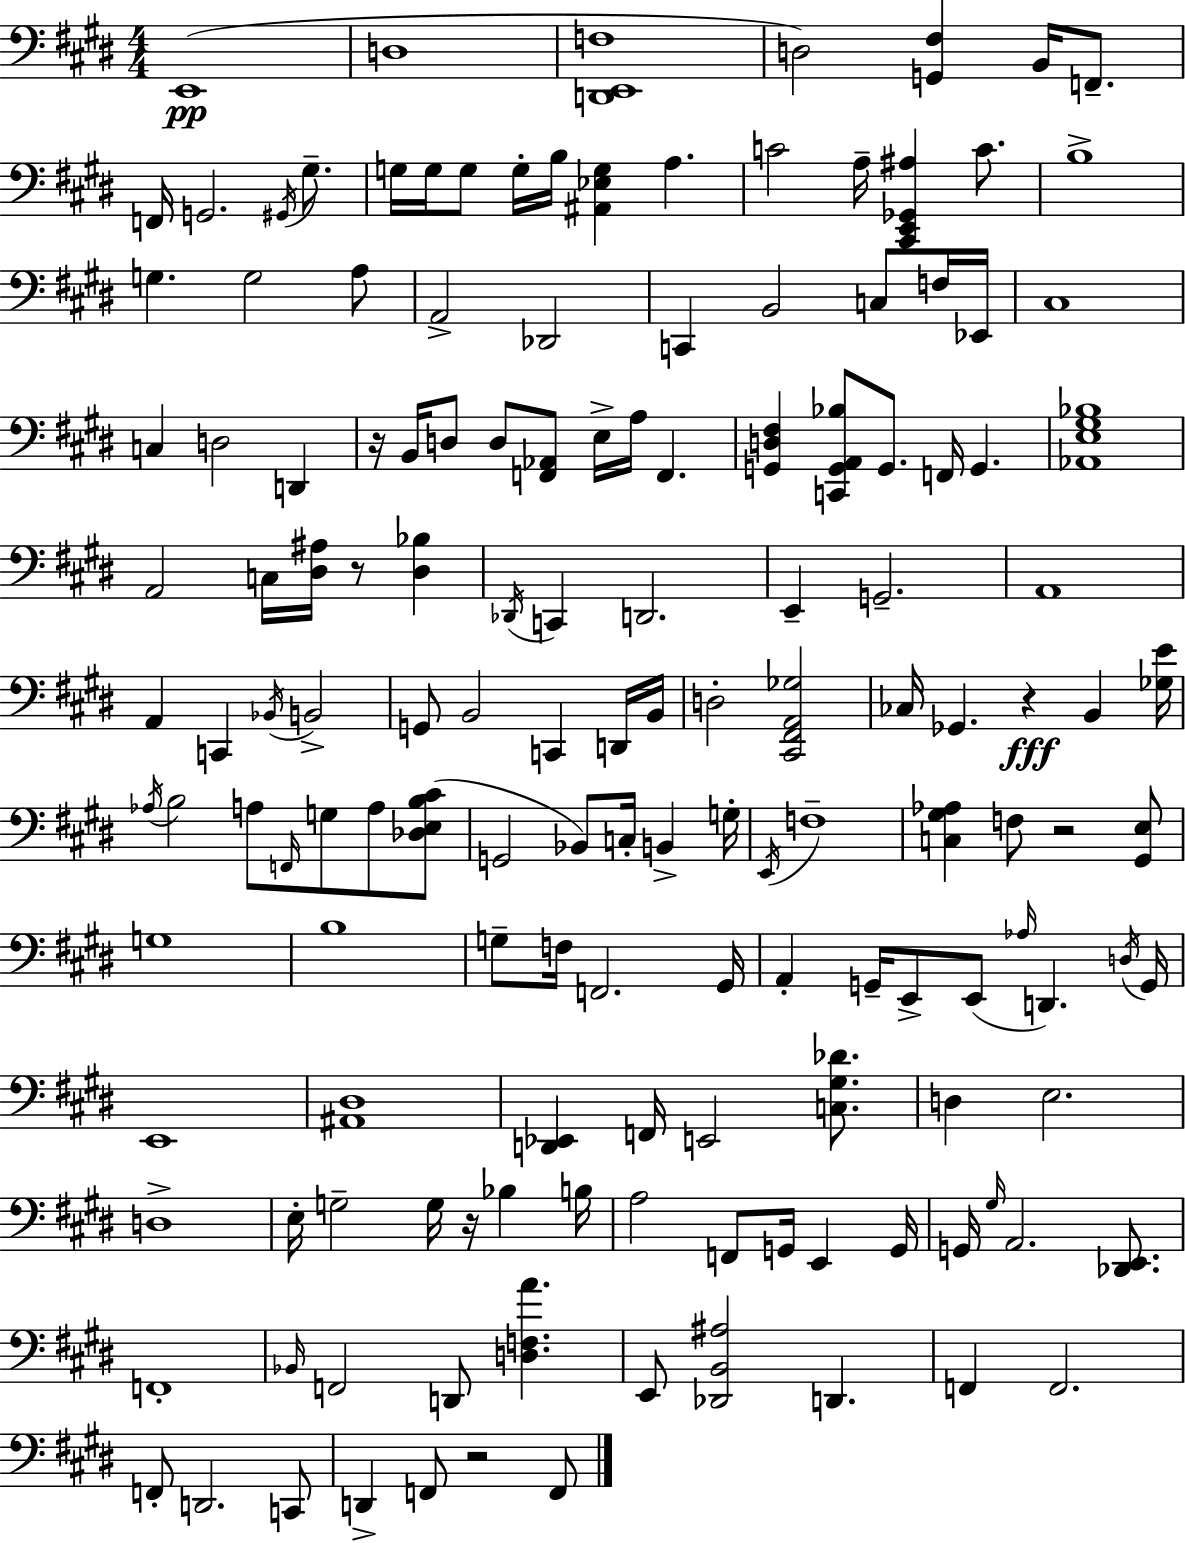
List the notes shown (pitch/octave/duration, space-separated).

E2/w D3/w [D2,E2,F3]/w D3/h [G2,F#3]/q B2/s F2/e. F2/s G2/h. {G#2/s} G#3/e. G3/s G3/s G3/e G3/s B3/s [A#2,Eb3,G3]/q A3/q. C4/h A3/s [C#2,E2,Gb2,A#3]/q C4/e. B3/w G3/q. G3/h A3/e A2/h Db2/h C2/q B2/h C3/e F3/s Eb2/s C#3/w C3/q D3/h D2/q R/s B2/s D3/e D3/e [F2,Ab2]/e E3/s A3/s F2/q. [G2,D3,F#3]/q [C2,G2,A2,Bb3]/e G2/e. F2/s G2/q. [Ab2,E3,G#3,Bb3]/w A2/h C3/s [D#3,A#3]/s R/e [D#3,Bb3]/q {Db2/s} C2/q D2/h. E2/q G2/h. A2/w A2/q C2/q {Bb2/s} B2/h G2/e B2/h C2/q D2/s B2/s D3/h [C#2,F#2,A2,Gb3]/h Cb3/s Gb2/q. R/q B2/q [Gb3,E4]/s {Ab3/s} B3/h A3/e {F2/s} G3/e A3/e [Db3,E3,B3,C#4]/e G2/h Bb2/e C3/s B2/q G3/s {E2/s} F3/w [C3,G#3,Ab3]/q F3/e R/h [G#2,E3]/e G3/w B3/w G3/e F3/s F2/h. G#2/s A2/q G2/s E2/e E2/e {Ab3/s} D2/q. {D3/s} G2/s E2/w [A#2,D#3]/w [D2,Eb2]/q F2/s E2/h [C3,G#3,Db4]/e. D3/q E3/h. D3/w E3/s G3/h G3/s R/s Bb3/q B3/s A3/h F2/e G2/s E2/q G2/s G2/s {G#3/s} A2/h. [Db2,E2]/e. F2/w {Bb2/s} F2/h D2/e [D3,F3,A4]/q. E2/e [Db2,B2,A#3]/h D2/q. F2/q F2/h. F2/e D2/h. C2/e D2/q F2/e R/h F2/e